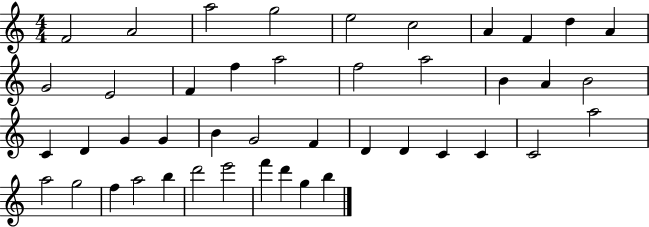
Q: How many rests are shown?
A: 0